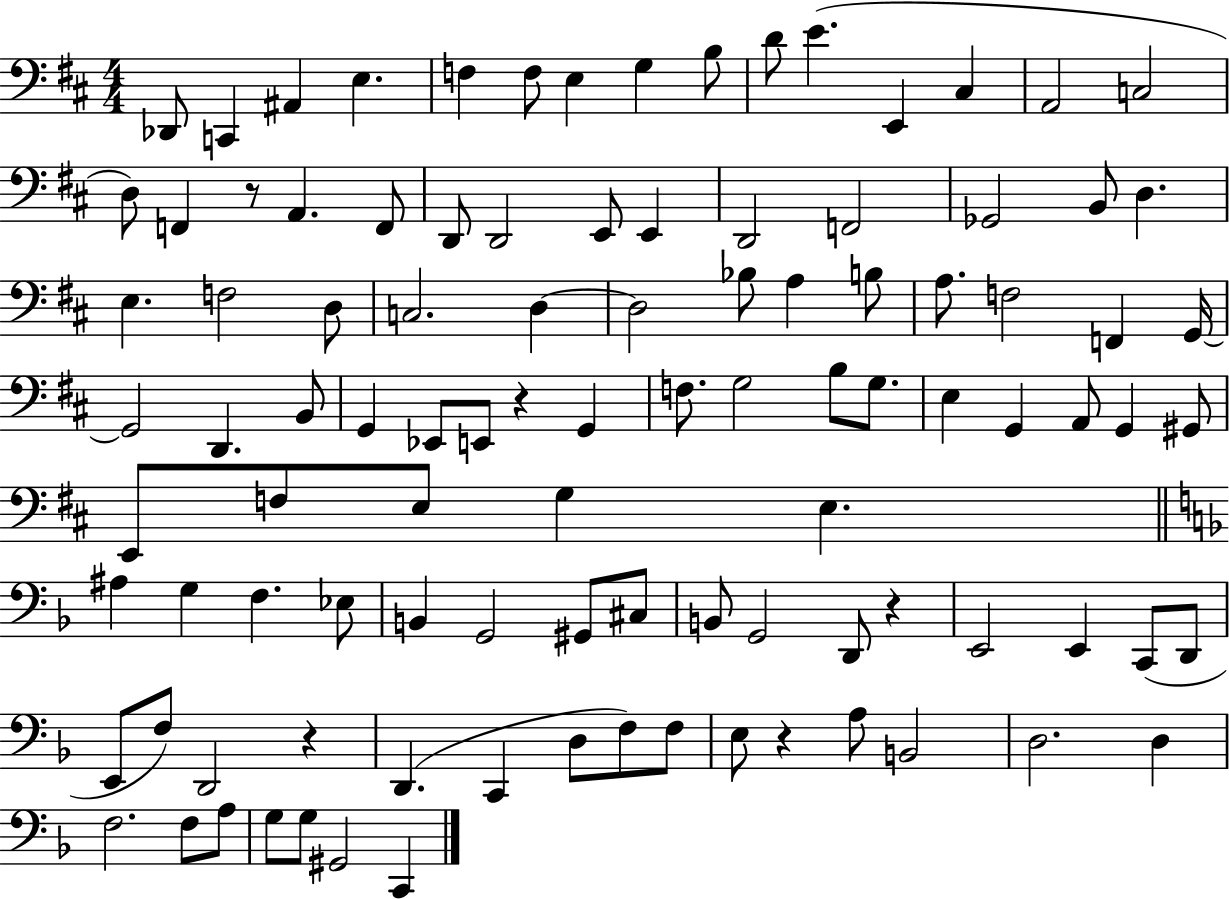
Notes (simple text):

Db2/e C2/q A#2/q E3/q. F3/q F3/e E3/q G3/q B3/e D4/e E4/q. E2/q C#3/q A2/h C3/h D3/e F2/q R/e A2/q. F2/e D2/e D2/h E2/e E2/q D2/h F2/h Gb2/h B2/e D3/q. E3/q. F3/h D3/e C3/h. D3/q D3/h Bb3/e A3/q B3/e A3/e. F3/h F2/q G2/s G2/h D2/q. B2/e G2/q Eb2/e E2/e R/q G2/q F3/e. G3/h B3/e G3/e. E3/q G2/q A2/e G2/q G#2/e E2/e F3/e E3/e G3/q E3/q. A#3/q G3/q F3/q. Eb3/e B2/q G2/h G#2/e C#3/e B2/e G2/h D2/e R/q E2/h E2/q C2/e D2/e E2/e F3/e D2/h R/q D2/q. C2/q D3/e F3/e F3/e E3/e R/q A3/e B2/h D3/h. D3/q F3/h. F3/e A3/e G3/e G3/e G#2/h C2/q